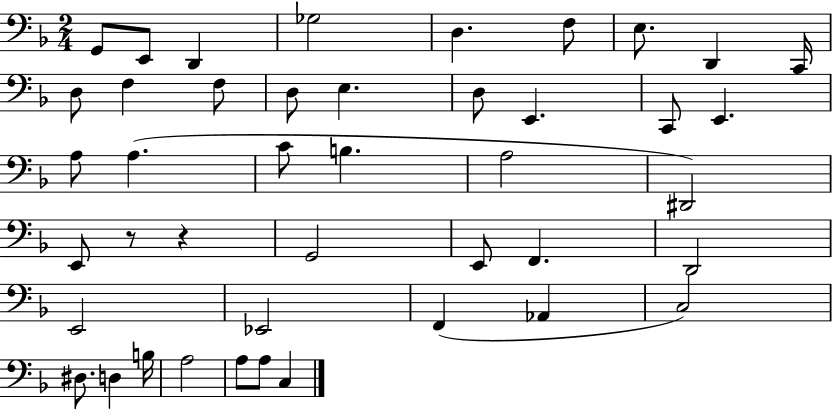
{
  \clef bass
  \numericTimeSignature
  \time 2/4
  \key f \major
  g,8 e,8 d,4 | ges2 | d4. f8 | e8. d,4 c,16 | \break d8 f4 f8 | d8 e4. | d8 e,4. | c,8 e,4. | \break a8 a4.( | c'8 b4. | a2 | dis,2) | \break e,8 r8 r4 | g,2 | e,8 f,4. | d,2 | \break e,2 | ees,2 | f,4( aes,4 | c2) | \break dis8. d4 b16 | a2 | a8 a8 c4 | \bar "|."
}